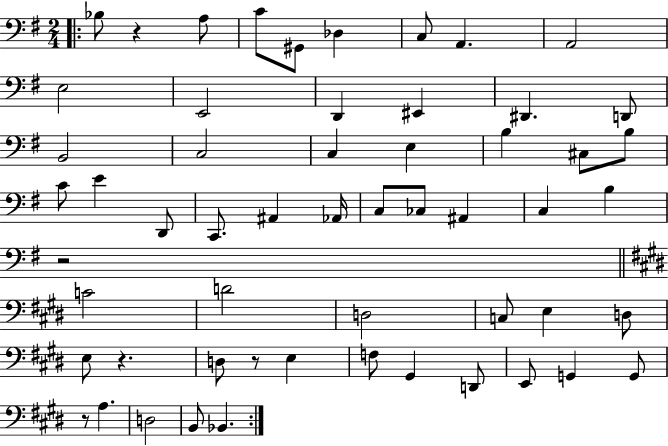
{
  \clef bass
  \numericTimeSignature
  \time 2/4
  \key g \major
  \repeat volta 2 { \bar ".|:" bes8 r4 a8 | c'8 gis,8 des4 | c8 a,4. | a,2 | \break e2 | e,2 | d,4 eis,4 | dis,4. d,8 | \break b,2 | c2 | c4 e4 | b4 cis8 b8 | \break c'8 e'4 d,8 | c,8. ais,4 aes,16 | c8 ces8 ais,4 | c4 b4 | \break r2 | \bar "||" \break \key e \major c'2 | d'2 | d2 | c8 e4 d8 | \break e8 r4. | d8 r8 e4 | f8 gis,4 d,8 | e,8 g,4 g,8 | \break r8 a4. | d2 | b,8 bes,4. | }
}